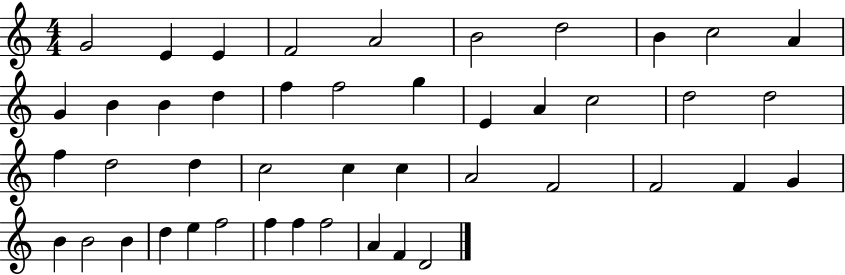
{
  \clef treble
  \numericTimeSignature
  \time 4/4
  \key c \major
  g'2 e'4 e'4 | f'2 a'2 | b'2 d''2 | b'4 c''2 a'4 | \break g'4 b'4 b'4 d''4 | f''4 f''2 g''4 | e'4 a'4 c''2 | d''2 d''2 | \break f''4 d''2 d''4 | c''2 c''4 c''4 | a'2 f'2 | f'2 f'4 g'4 | \break b'4 b'2 b'4 | d''4 e''4 f''2 | f''4 f''4 f''2 | a'4 f'4 d'2 | \break \bar "|."
}